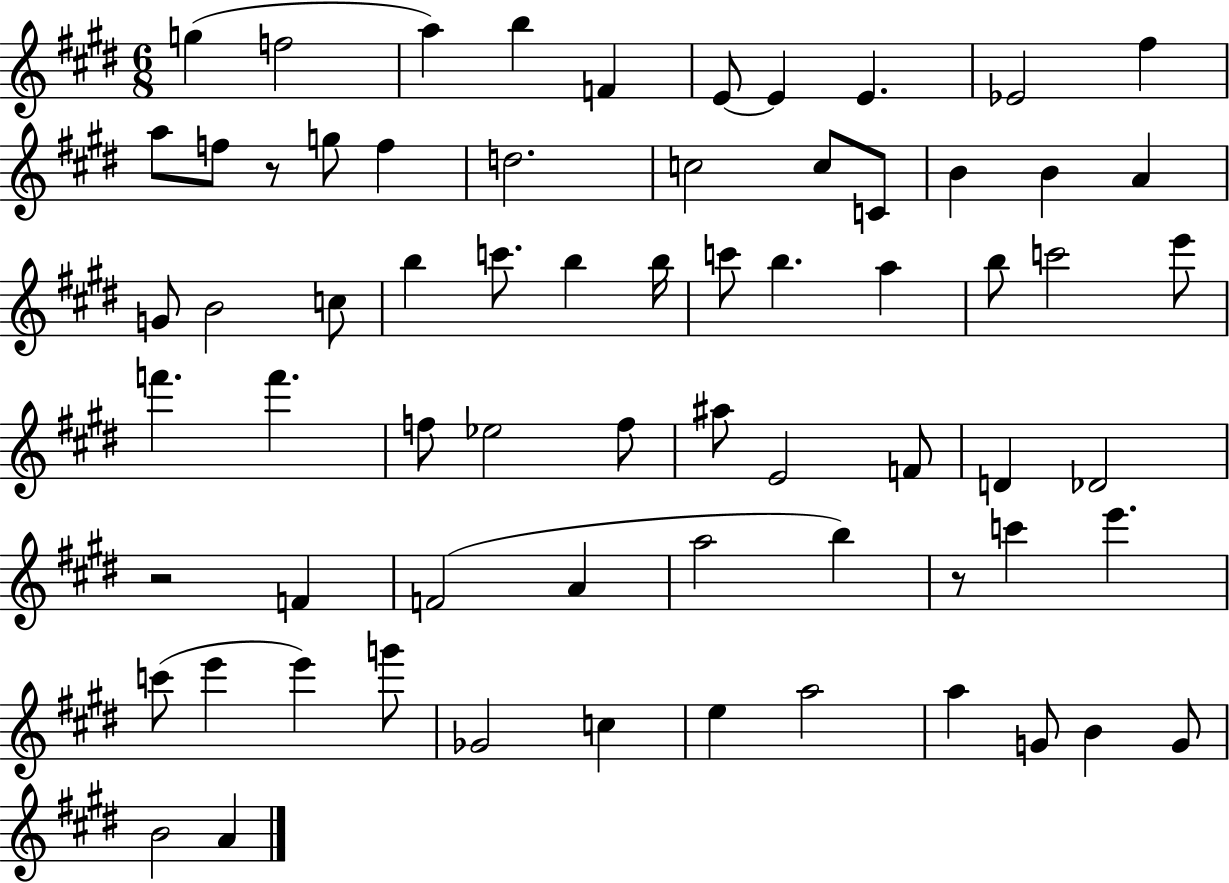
G5/q F5/h A5/q B5/q F4/q E4/e E4/q E4/q. Eb4/h F#5/q A5/e F5/e R/e G5/e F5/q D5/h. C5/h C5/e C4/e B4/q B4/q A4/q G4/e B4/h C5/e B5/q C6/e. B5/q B5/s C6/e B5/q. A5/q B5/e C6/h E6/e F6/q. F6/q. F5/e Eb5/h F5/e A#5/e E4/h F4/e D4/q Db4/h R/h F4/q F4/h A4/q A5/h B5/q R/e C6/q E6/q. C6/e E6/q E6/q G6/e Gb4/h C5/q E5/q A5/h A5/q G4/e B4/q G4/e B4/h A4/q